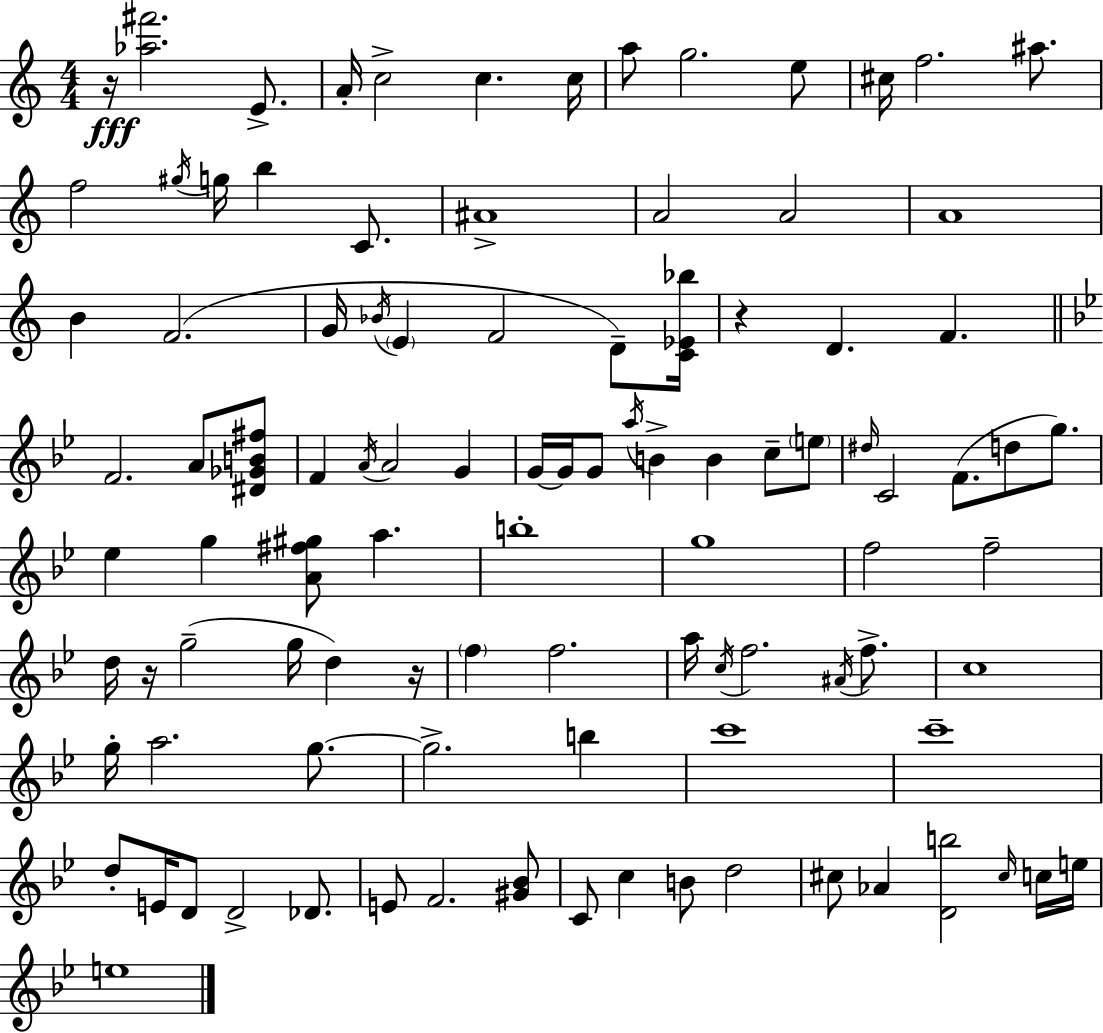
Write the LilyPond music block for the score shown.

{
  \clef treble
  \numericTimeSignature
  \time 4/4
  \key a \minor
  r16\fff <aes'' fis'''>2. e'8.-> | a'16-. c''2-> c''4. c''16 | a''8 g''2. e''8 | cis''16 f''2. ais''8. | \break f''2 \acciaccatura { gis''16 } g''16 b''4 c'8. | ais'1-> | a'2 a'2 | a'1 | \break b'4 f'2.( | g'16 \acciaccatura { bes'16 } \parenthesize e'4 f'2 d'8--) <c' ees' bes''>16 | r4 d'4. f'4. | \bar "||" \break \key bes \major f'2. a'8 <dis' ges' b' fis''>8 | f'4 \acciaccatura { a'16 } a'2 g'4 | g'16~ g'16 g'8 \acciaccatura { a''16 } b'4-> b'4 c''8-- \parenthesize e''8 | \grace { dis''16 } c'2 f'8.( d''8 g''8.) | \break ees''4 g''4 <a' fis'' gis''>8 a''4. | b''1-. | g''1 | f''2 f''2-- | \break d''16 r16 g''2--( g''16 d''4) r16 | \parenthesize f''4 f''2. | a''16 \acciaccatura { c''16 } f''2. \acciaccatura { ais'16 } f''8.-> | c''1 | \break g''16-. a''2. g''8.~ | g''2.-> b''4 | c'''1 | c'''1-- | \break d''8-. e'16 d'8 d'2-> des'8. | e'8 f'2. <gis' bes'>8 | c'8 c''4 b'8 d''2 | cis''8 aes'4 <d' b''>2 \grace { cis''16 } c''16 e''16 | \break e''1 | \bar "|."
}